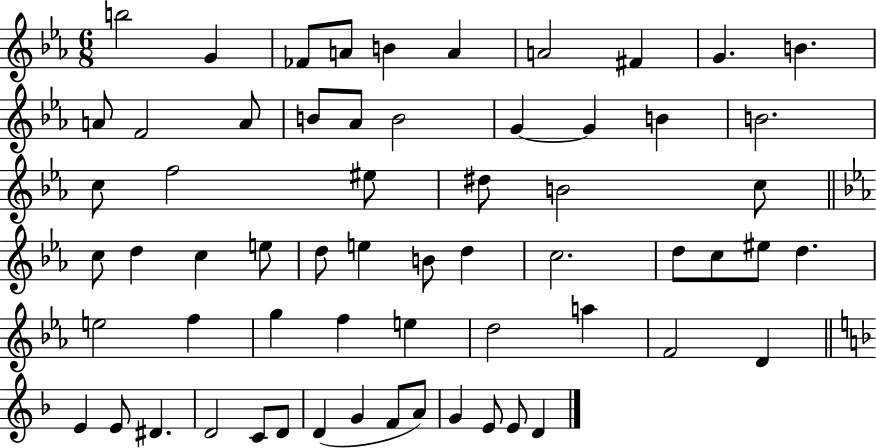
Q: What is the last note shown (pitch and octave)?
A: D4